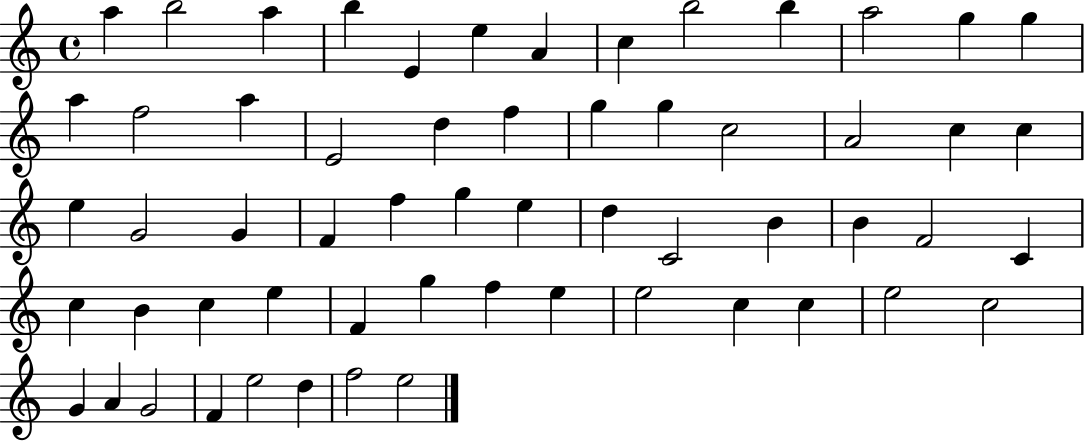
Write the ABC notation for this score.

X:1
T:
M:C
L:1/8
K:C
a2 b4 a2 | b2 E2 e2 A2 | c2 b4 b2 | a4 g2 g2 |
a2 f4 a2 | E4 d2 f2 | g2 g2 c4 | A4 c2 c2 |
e2 G4 G2 | F2 f2 g2 e2 | d2 C4 B2 | B2 F4 C2 |
c2 B2 c2 e2 | F2 g2 f2 e2 | e4 c2 c2 | e4 c4 |
G2 A2 G4 | F2 e4 d2 | f4 e4 |]